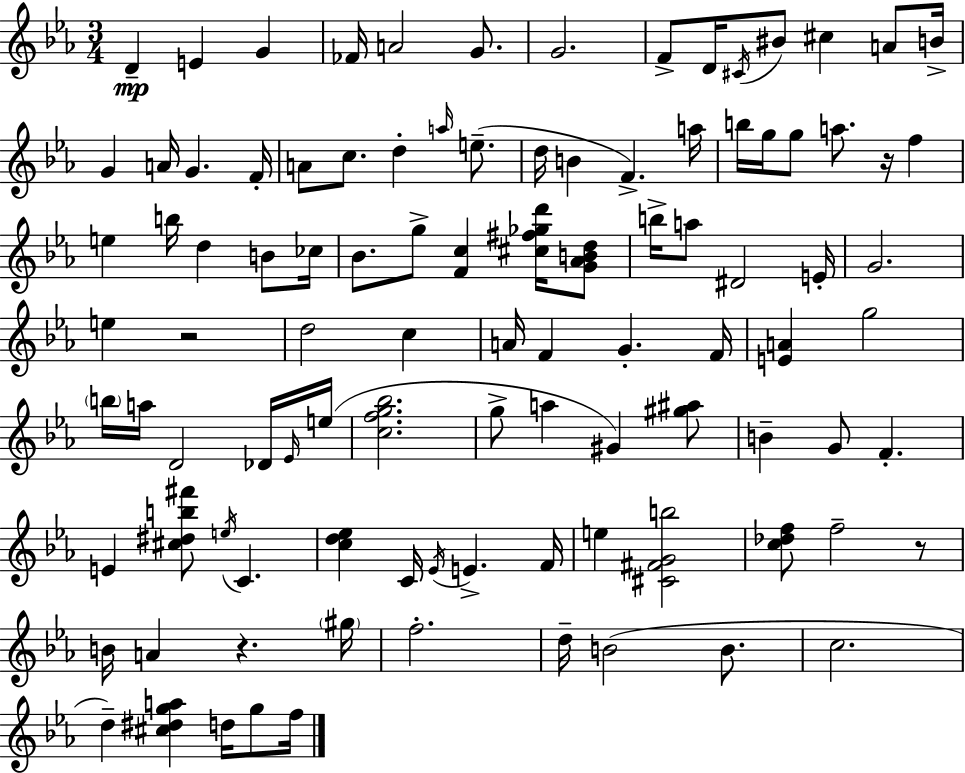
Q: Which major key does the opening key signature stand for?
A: Eb major